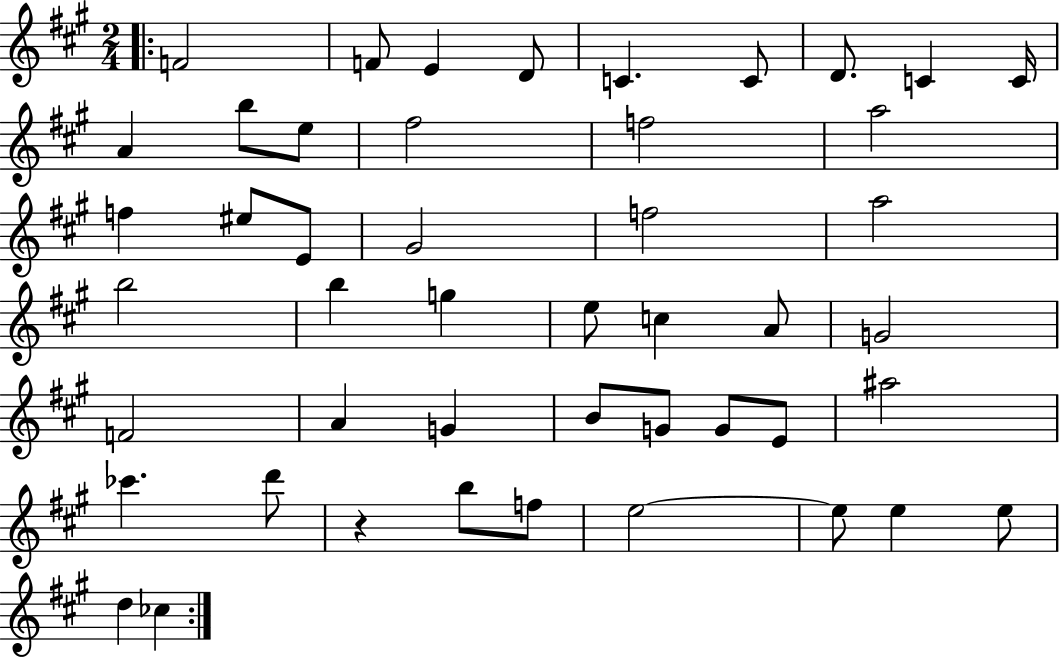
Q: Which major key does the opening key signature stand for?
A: A major